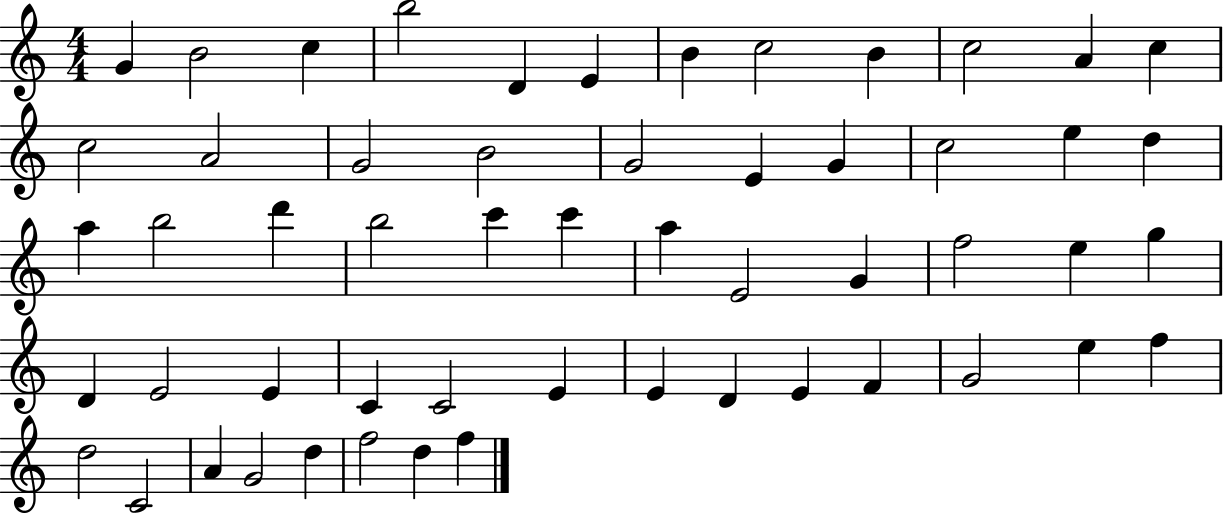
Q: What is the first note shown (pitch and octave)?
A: G4